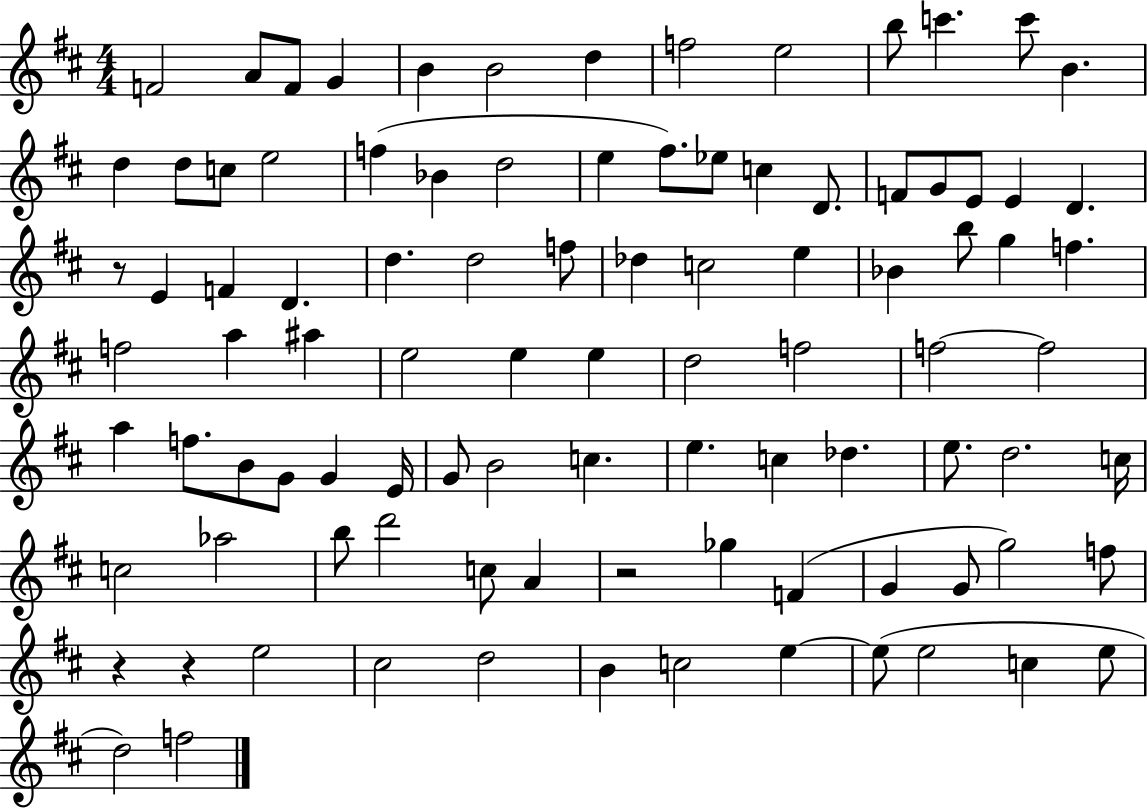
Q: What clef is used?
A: treble